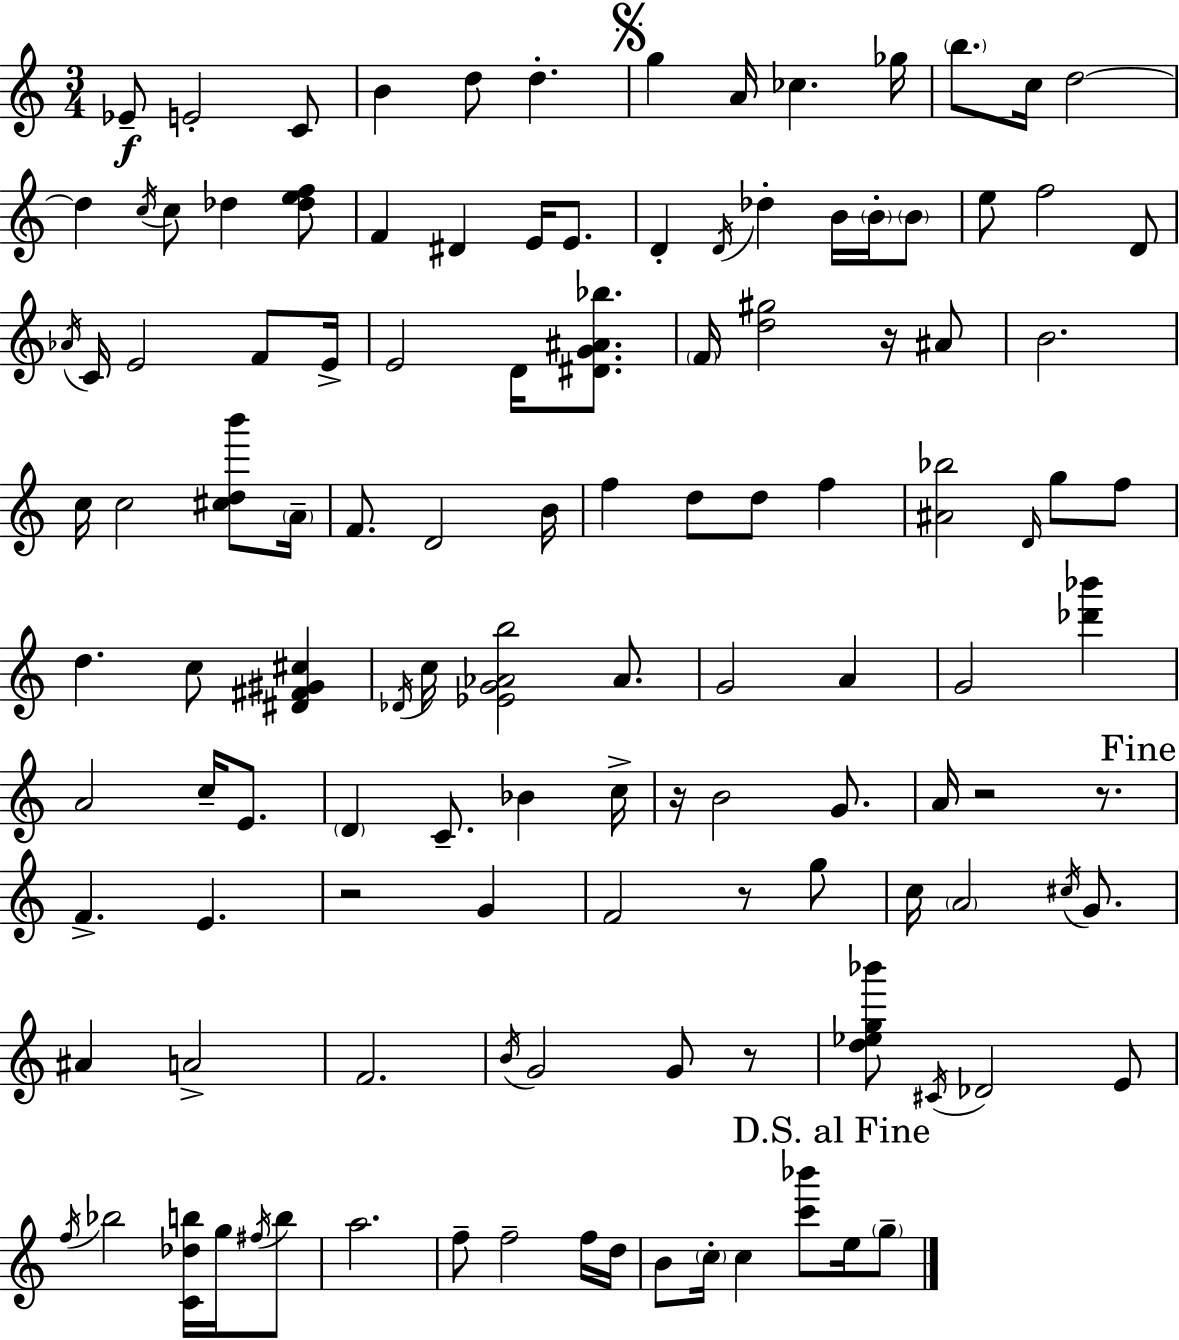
{
  \clef treble
  \numericTimeSignature
  \time 3/4
  \key a \minor
  ees'8--\f e'2-. c'8 | b'4 d''8 d''4.-. | \mark \markup { \musicglyph "scripts.segno" } g''4 a'16 ces''4. ges''16 | \parenthesize b''8. c''16 d''2~ | \break d''4 \acciaccatura { c''16 } c''8 des''4 <des'' e'' f''>8 | f'4 dis'4 e'16 e'8. | d'4-. \acciaccatura { d'16 } des''4-. b'16 \parenthesize b'16-. \parenthesize b'8 | e''8 f''2 d'8 | \break \acciaccatura { aes'16 } c'16 e'2 f'8 e'16-> | e'2 d'16 <dis' g' ais' bes''>8. | \parenthesize f'16 <d'' gis''>2 r16 ais'8 | b'2. | \break c''16 c''2 <cis'' d'' b'''>8 \parenthesize a'16-- | f'8. d'2 b'16 | f''4 d''8 d''8 f''4 | <ais' bes''>2 \grace { d'16 } g''8 f''8 | \break d''4. c''8 <dis' fis' gis' cis''>4 | \acciaccatura { des'16 } c''16 <ees' g' aes' b''>2 aes'8. | g'2 a'4 | g'2 <des''' bes'''>4 | \break a'2 c''16-- e'8. | \parenthesize d'4 c'8.-- bes'4 c''16-> | r16 b'2 g'8. | a'16 r2 r8. | \break \once \override Score.RehearsalMark.break-visibility = #begin-of-line-invisible \once \override Score.RehearsalMark.self-alignment-X = #RIGHT \mark "Fine" f'4.-> e'4. | r2 g'4 | f'2 r8 g''8 | c''16 \parenthesize a'2 \acciaccatura { cis''16 } g'8. | \break ais'4 a'2-> | f'2. | \acciaccatura { b'16 } g'2 g'8 r8 | <d'' ees'' g'' bes'''>8 \acciaccatura { cis'16 } des'2 e'8 | \break \acciaccatura { f''16 } bes''2 <c' des'' b''>16 g''16 \acciaccatura { fis''16 } b''8 | a''2. | f''8-- f''2-- f''16 d''16 | b'8 \parenthesize c''16-. c''4 <c''' bes'''>8 e''16 \parenthesize g''8-- | \break \once \override Score.RehearsalMark.break-visibility = #begin-of-line-invisible \once \override Score.RehearsalMark.self-alignment-X = #RIGHT \mark "D.S. al Fine" \bar "|."
}